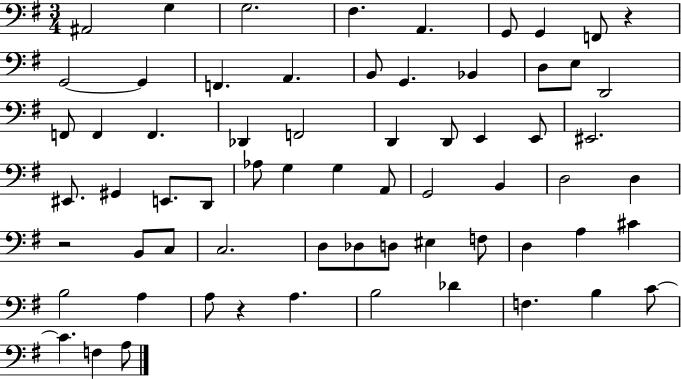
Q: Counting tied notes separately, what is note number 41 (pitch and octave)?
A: B2